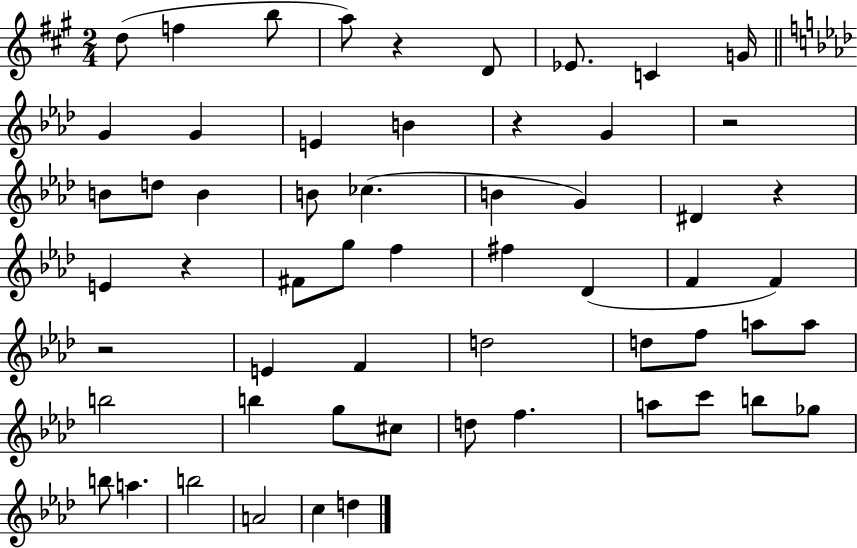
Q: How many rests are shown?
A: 6